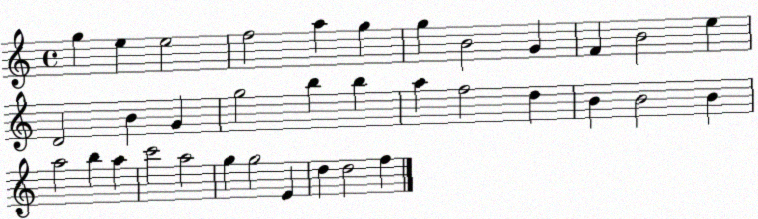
X:1
T:
M:C
L:1/8
K:C
g2 e2 e4 | f4 a2 g2 | g2 B4 G2 | F2 B4 e2 |
D4 B2 G2 | g4 b2 b2 | a2 f4 d2 | B2 B4 B2 |
a4 b2 a2 | c'4 a4 | g2 g4 E2 | d2 d4 f2 |]